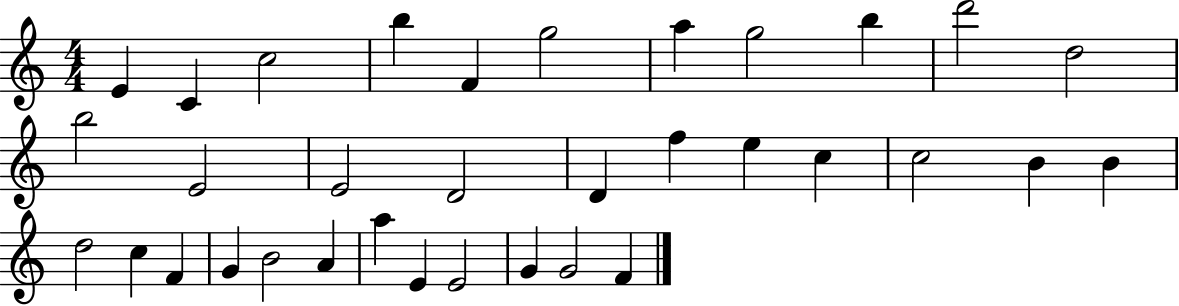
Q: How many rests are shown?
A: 0